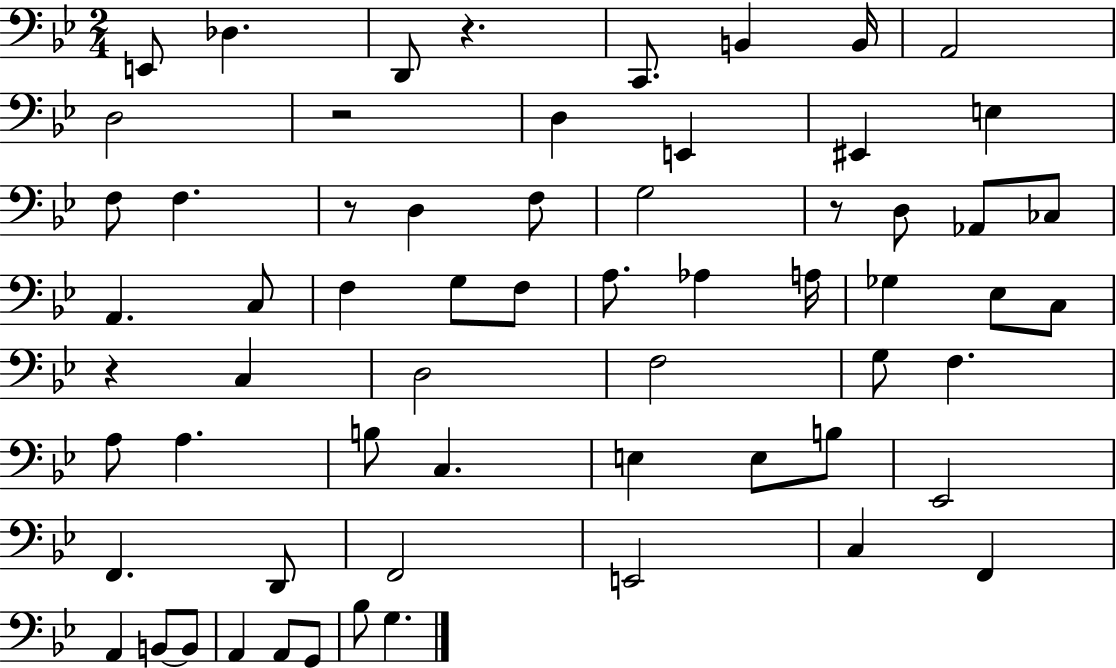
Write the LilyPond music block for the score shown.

{
  \clef bass
  \numericTimeSignature
  \time 2/4
  \key bes \major
  e,8 des4. | d,8 r4. | c,8. b,4 b,16 | a,2 | \break d2 | r2 | d4 e,4 | eis,4 e4 | \break f8 f4. | r8 d4 f8 | g2 | r8 d8 aes,8 ces8 | \break a,4. c8 | f4 g8 f8 | a8. aes4 a16 | ges4 ees8 c8 | \break r4 c4 | d2 | f2 | g8 f4. | \break a8 a4. | b8 c4. | e4 e8 b8 | ees,2 | \break f,4. d,8 | f,2 | e,2 | c4 f,4 | \break a,4 b,8~ b,8 | a,4 a,8 g,8 | bes8 g4. | \bar "|."
}